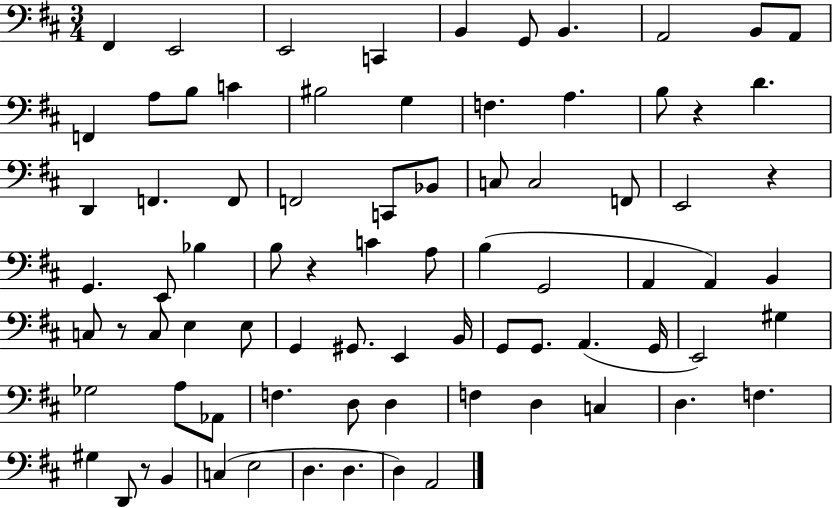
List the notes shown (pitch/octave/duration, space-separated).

F#2/q E2/h E2/h C2/q B2/q G2/e B2/q. A2/h B2/e A2/e F2/q A3/e B3/e C4/q B#3/h G3/q F3/q. A3/q. B3/e R/q D4/q. D2/q F2/q. F2/e F2/h C2/e Bb2/e C3/e C3/h F2/e E2/h R/q G2/q. E2/e Bb3/q B3/e R/q C4/q A3/e B3/q G2/h A2/q A2/q B2/q C3/e R/e C3/e E3/q E3/e G2/q G#2/e. E2/q B2/s G2/e G2/e. A2/q. G2/s E2/h G#3/q Gb3/h A3/e Ab2/e F3/q. D3/e D3/q F3/q D3/q C3/q D3/q. F3/q. G#3/q D2/e R/e B2/q C3/q E3/h D3/q. D3/q. D3/q A2/h